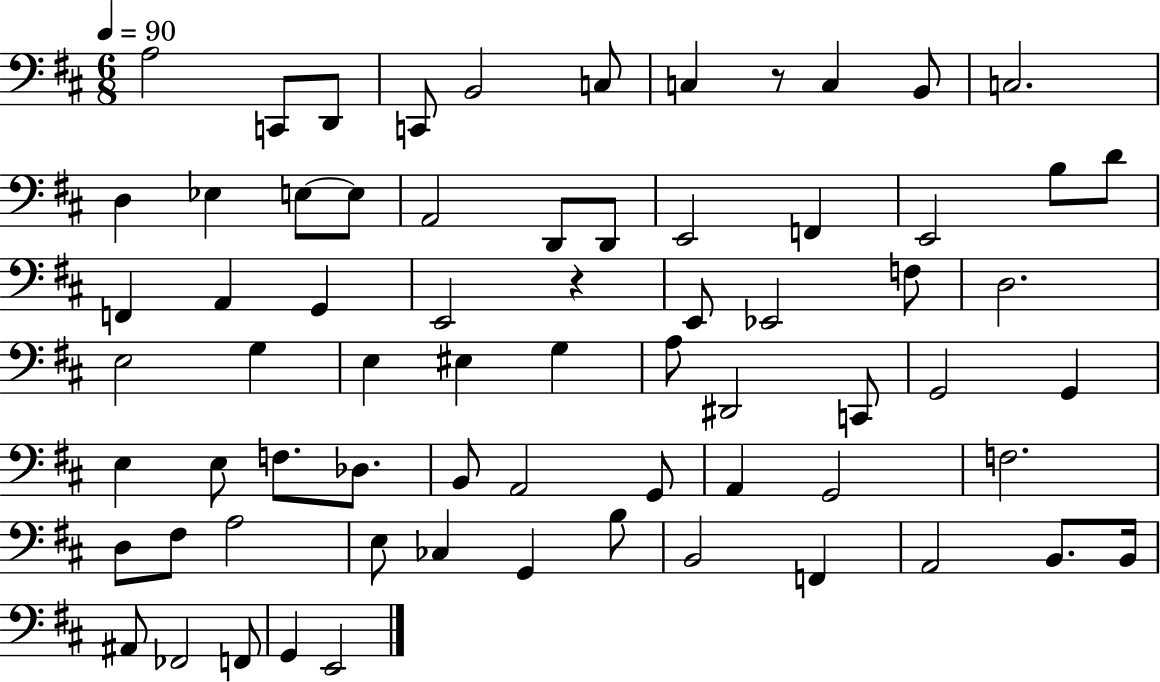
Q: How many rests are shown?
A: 2